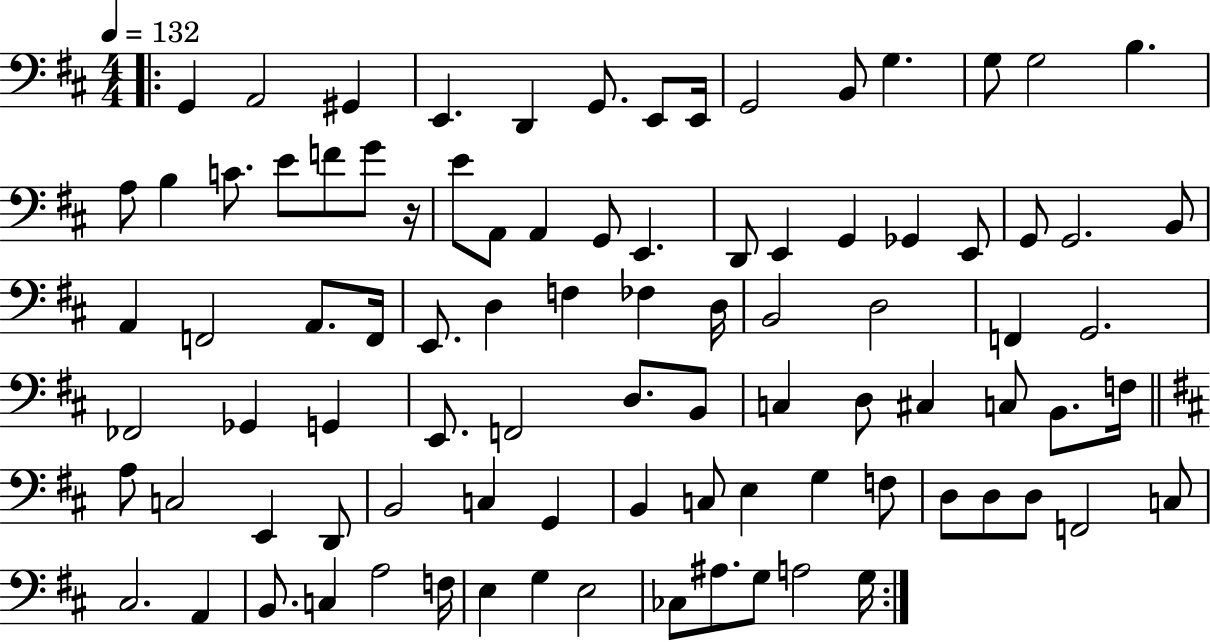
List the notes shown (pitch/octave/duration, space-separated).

G2/q A2/h G#2/q E2/q. D2/q G2/e. E2/e E2/s G2/h B2/e G3/q. G3/e G3/h B3/q. A3/e B3/q C4/e. E4/e F4/e G4/e R/s E4/e A2/e A2/q G2/e E2/q. D2/e E2/q G2/q Gb2/q E2/e G2/e G2/h. B2/e A2/q F2/h A2/e. F2/s E2/e. D3/q F3/q Fb3/q D3/s B2/h D3/h F2/q G2/h. Fb2/h Gb2/q G2/q E2/e. F2/h D3/e. B2/e C3/q D3/e C#3/q C3/e B2/e. F3/s A3/e C3/h E2/q D2/e B2/h C3/q G2/q B2/q C3/e E3/q G3/q F3/e D3/e D3/e D3/e F2/h C3/e C#3/h. A2/q B2/e. C3/q A3/h F3/s E3/q G3/q E3/h Cb3/e A#3/e. G3/e A3/h G3/s